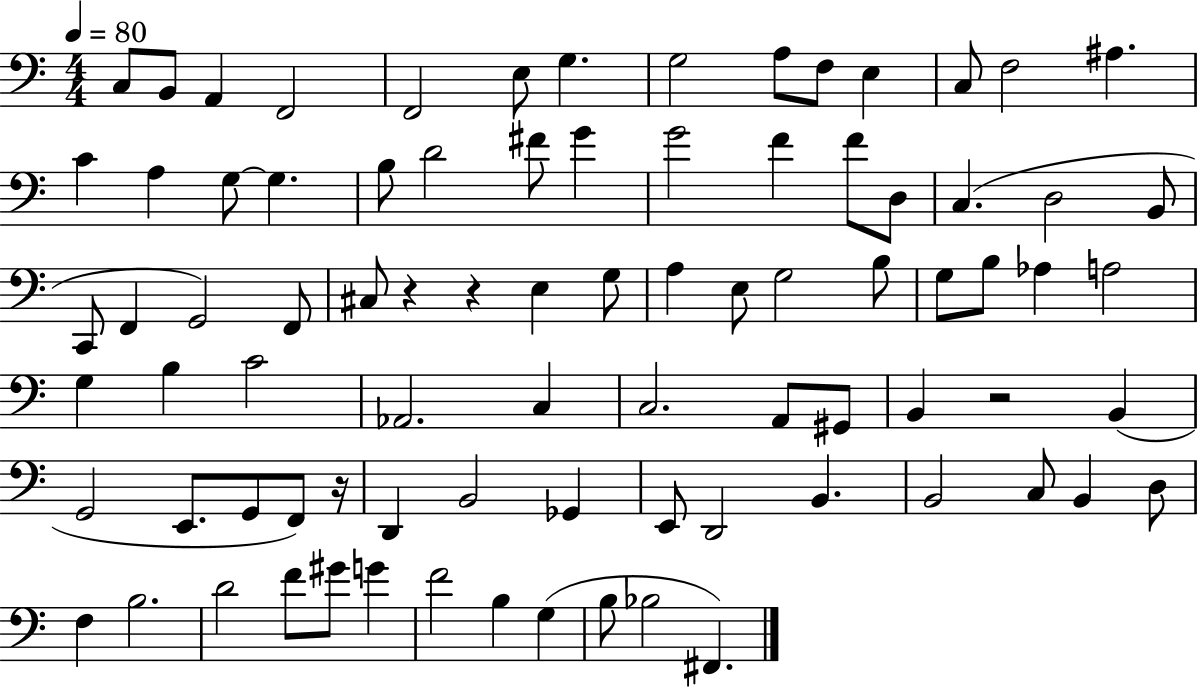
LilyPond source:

{
  \clef bass
  \numericTimeSignature
  \time 4/4
  \key c \major
  \tempo 4 = 80
  c8 b,8 a,4 f,2 | f,2 e8 g4. | g2 a8 f8 e4 | c8 f2 ais4. | \break c'4 a4 g8~ g4. | b8 d'2 fis'8 g'4 | g'2 f'4 f'8 d8 | c4.( d2 b,8 | \break c,8 f,4 g,2) f,8 | cis8 r4 r4 e4 g8 | a4 e8 g2 b8 | g8 b8 aes4 a2 | \break g4 b4 c'2 | aes,2. c4 | c2. a,8 gis,8 | b,4 r2 b,4( | \break g,2 e,8. g,8 f,8) r16 | d,4 b,2 ges,4 | e,8 d,2 b,4. | b,2 c8 b,4 d8 | \break f4 b2. | d'2 f'8 gis'8 g'4 | f'2 b4 g4( | b8 bes2 fis,4.) | \break \bar "|."
}